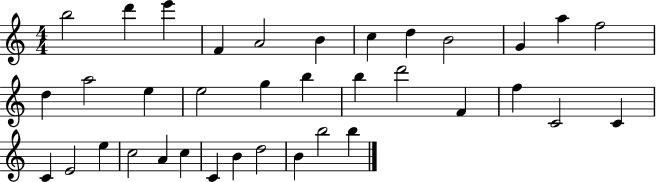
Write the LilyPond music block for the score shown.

{
  \clef treble
  \numericTimeSignature
  \time 4/4
  \key c \major
  b''2 d'''4 e'''4 | f'4 a'2 b'4 | c''4 d''4 b'2 | g'4 a''4 f''2 | \break d''4 a''2 e''4 | e''2 g''4 b''4 | b''4 d'''2 f'4 | f''4 c'2 c'4 | \break c'4 e'2 e''4 | c''2 a'4 c''4 | c'4 b'4 d''2 | b'4 b''2 b''4 | \break \bar "|."
}